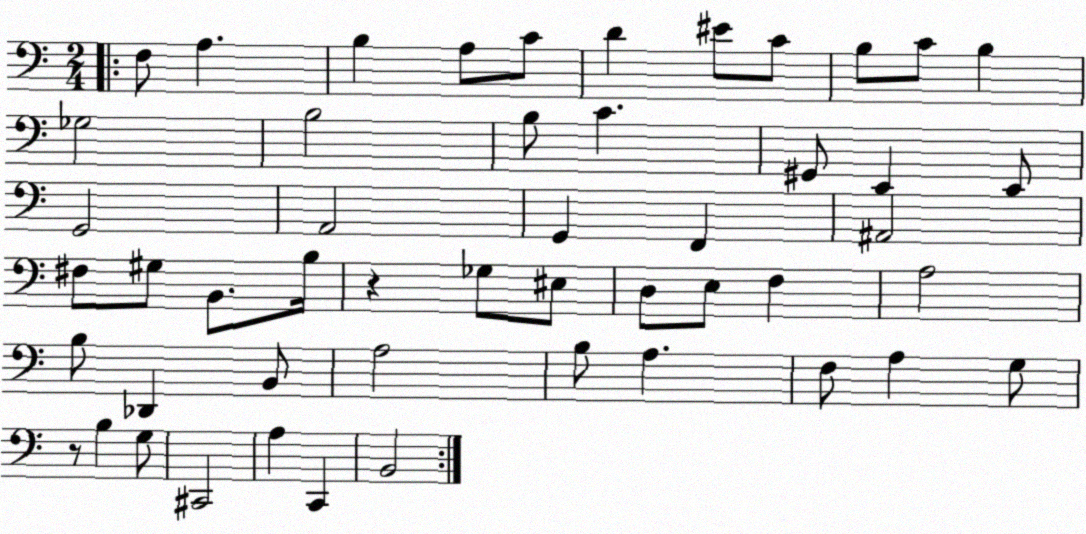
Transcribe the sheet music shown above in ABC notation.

X:1
T:
M:2/4
L:1/8
K:C clef=bass
|: F, A,3 | B,2 A, C | D2 ^E C | B, C B,2 |
_G,4 | B,4 | B, C3 | ^G,, E,,2 E,, |
G,,4 | A,,4 | G,,2 F,,2 | ^A,,4 |
^F, ^G, B,,3/2 B,/2 | z2 _G, ^E, | D, E, F,2 | A,4 |
B, _D,,2 B,, | A,4 | B, A,3 | F, A,2 G, |
z B,2 G, | ^C,,4 | A,2 C,,2 | B,,4 :|